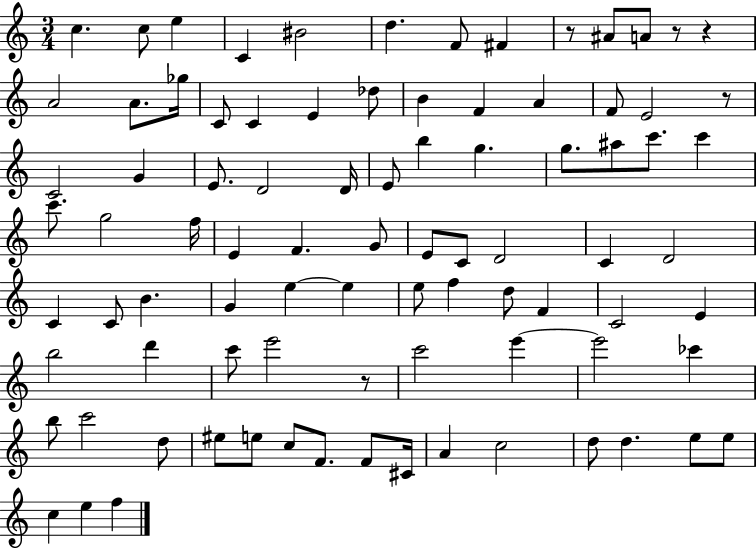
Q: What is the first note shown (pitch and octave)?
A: C5